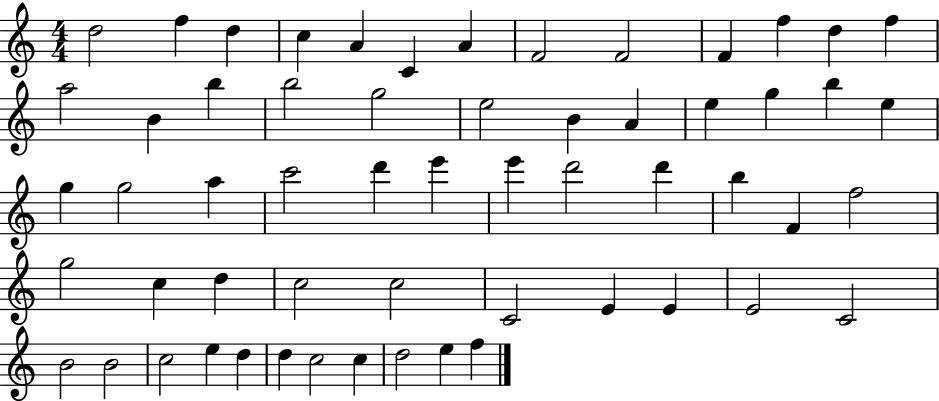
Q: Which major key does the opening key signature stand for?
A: C major